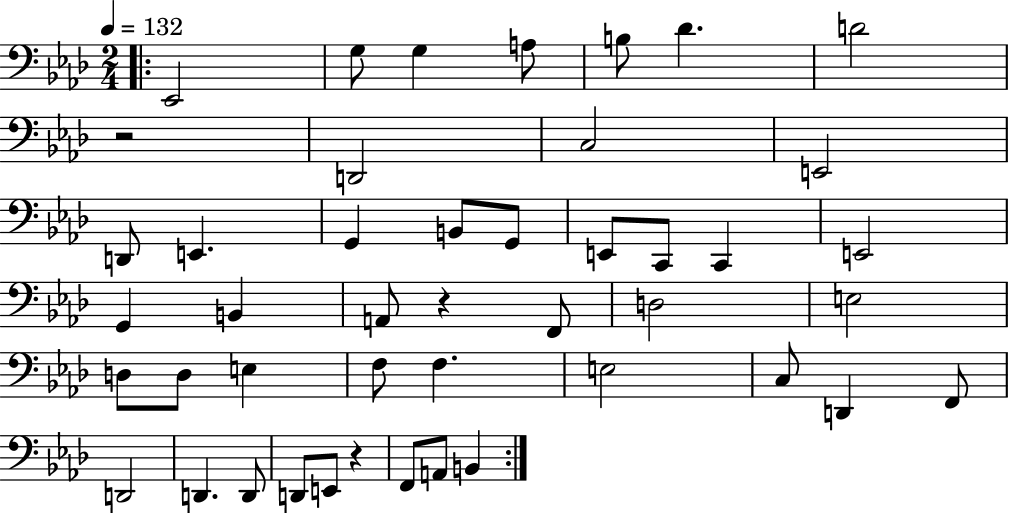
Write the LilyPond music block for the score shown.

{
  \clef bass
  \numericTimeSignature
  \time 2/4
  \key aes \major
  \tempo 4 = 132
  \repeat volta 2 { \bar ".|:" ees,2 | g8 g4 a8 | b8 des'4. | d'2 | \break r2 | d,2 | c2 | e,2 | \break d,8 e,4. | g,4 b,8 g,8 | e,8 c,8 c,4 | e,2 | \break g,4 b,4 | a,8 r4 f,8 | d2 | e2 | \break d8 d8 e4 | f8 f4. | e2 | c8 d,4 f,8 | \break d,2 | d,4. d,8 | d,8 e,8 r4 | f,8 a,8 b,4 | \break }
}